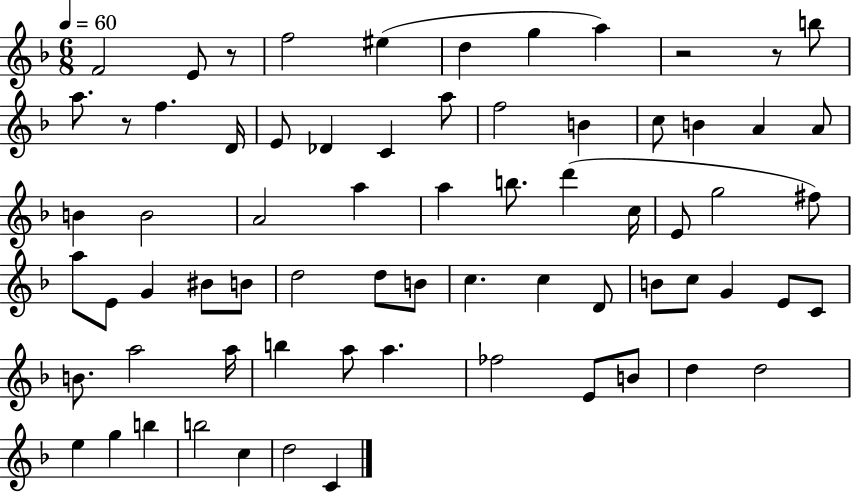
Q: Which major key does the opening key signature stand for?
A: F major